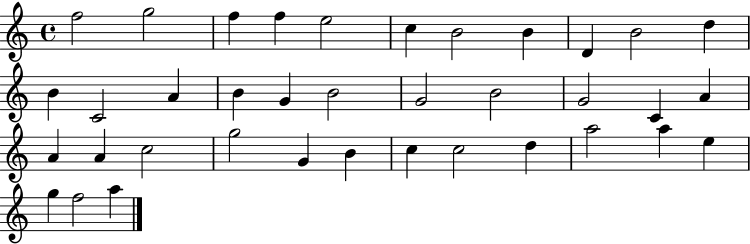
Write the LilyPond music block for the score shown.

{
  \clef treble
  \time 4/4
  \defaultTimeSignature
  \key c \major
  f''2 g''2 | f''4 f''4 e''2 | c''4 b'2 b'4 | d'4 b'2 d''4 | \break b'4 c'2 a'4 | b'4 g'4 b'2 | g'2 b'2 | g'2 c'4 a'4 | \break a'4 a'4 c''2 | g''2 g'4 b'4 | c''4 c''2 d''4 | a''2 a''4 e''4 | \break g''4 f''2 a''4 | \bar "|."
}